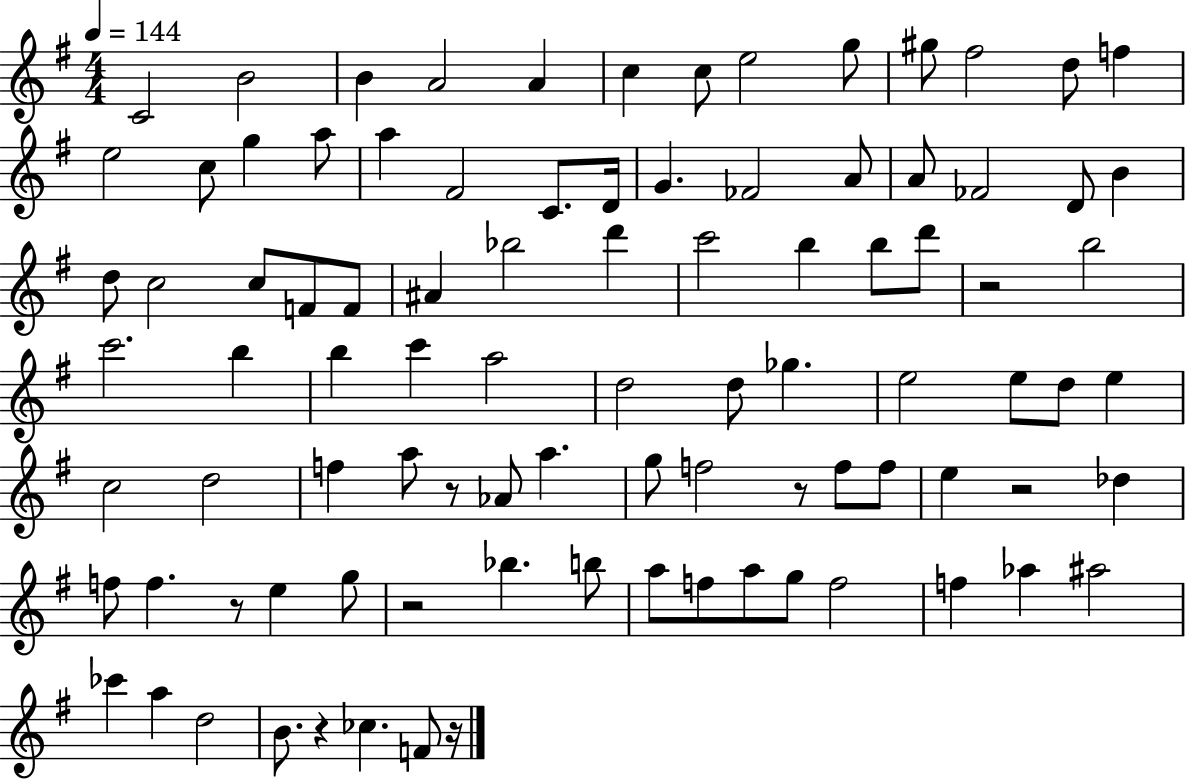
X:1
T:
M:4/4
L:1/8
Q:1/4=144
K:G
C4 B4 | B2 A4 A2 | c2 c e4 g | ^g f4 d =f2 |
e4 c g2 a | a2 F4 C3/2 D/2 | G3 _F4 A | A _F4 D B2 |
d c4 c =F =F | ^A2 _b4 d'2 | c'4 b2 b d' | z4 b4 |
c'6 b2 | b2 c'2 a4 | d4 d _g3 | e4 e d e2 |
c4 d4 | =f2 a z _A =a3 | g =f4 z =f =f | e2 z4 _d2 |
=f =f3 z e2 g | z4 _b3 =b | a =f a g =f4 | =f2 _a2 ^a4 |
_c'2 a2 d4 | B3/2 z2 _c3 =F z/2 |]